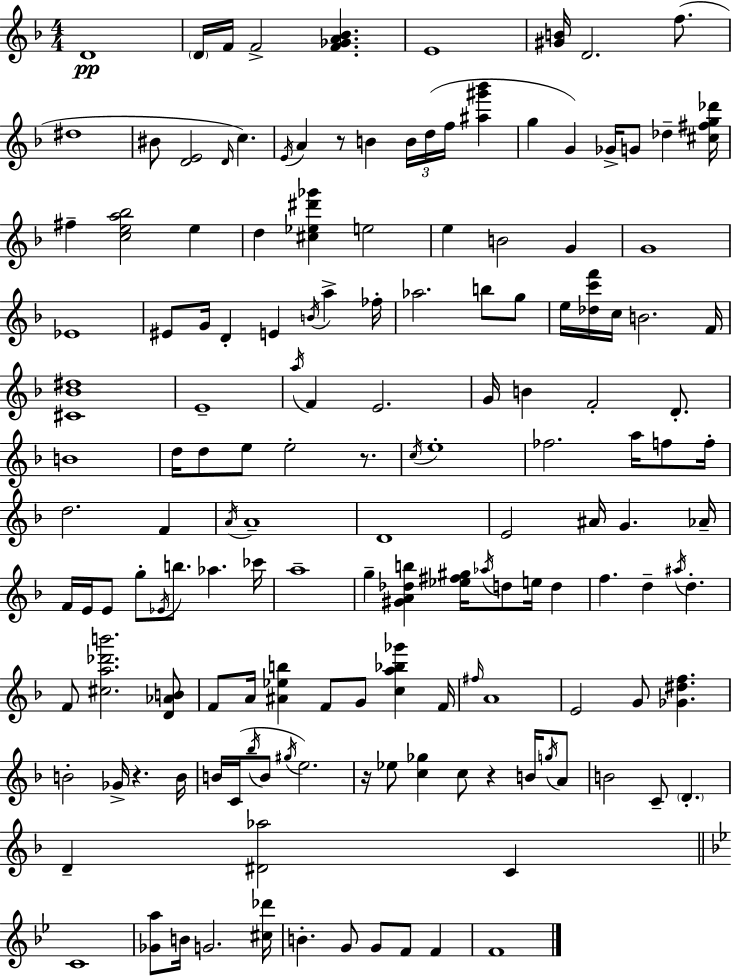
X:1
T:
M:4/4
L:1/8
K:F
!pp!D8 | D/2 F/2 !accent!F4 [F_GAB]3 | E8 | [^G=B]/2 D6 (f3/2 |
^d8 | ^B [DE]4 {D/2} c3) | {/E/2} A2 z =B2 (3=B/2 (d/2 f/2 [^a^g'_b']2 | g2 G2) !accent!_G/2 =G !tenuto!_d2 [^c^f=g_d']/2 |
!tenuto!^f2 [ceab]4 e2 | d2 [^c_e^d'_g']2 =e4 | e2 =B4 G2 | G8 |
_E8 | ^E G/2 .D2 =E2 {/=B/2} !accent!a2 ._f/2 | _a6 =b g | e/2 [_dc'f']/2 c/2 =B6 F/2 |
[^CB^d]8 | !tenuto!E8 | {/a/2} F2 E6 | G/2 =B2 .F4 .D3/2 |
=B8 | d/2 d e .e4 z3/2 | {/c/2} .e8 | _f6 a/2 =f .=f/2 |
d6 F2 | {/A/2} !tenuto!A8 | D8 | E4 ^A/2 G3 !tenuto!_A/2 |
F/2 E/2 E .g {/_E/2} =b3/2 _a3 _c'/2 | !tenuto!a8 | !tenuto!g2 [^GA_d=b]2 [_e^f^g]/2 {/_a/2} =d =e/2 =d2 | f3 !tenuto!d2 {/^a/2} .d3 |
F [^ca_d'=b']6 [=D_A=B] | F A/2 [^A_e=b]2 F G [c=a_b_g']2 F/2 | {^f/2} A8 | E4 G [_G^df]3 |
.=B4 !accent!_G/2 z3 =B/2 | =B/2 (C/2 {/_b/2} =B {/^g/2} e6) | z/2 _e [c_g]2 c z2 =B/2 {/=g/2} A | =B4 !tenuto!C .D3 |
!tenuto!D2 [^D_a]4 C2 ||
K:Gm
C8 | [_Ga] =B/2 =G6 [^c_d']/2 | .=B3 G G F F2 | F8 |]